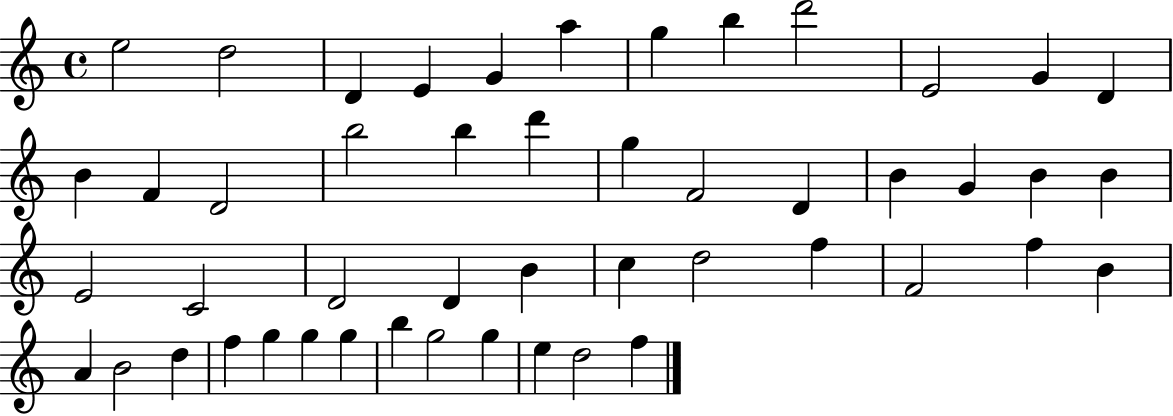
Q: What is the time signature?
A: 4/4